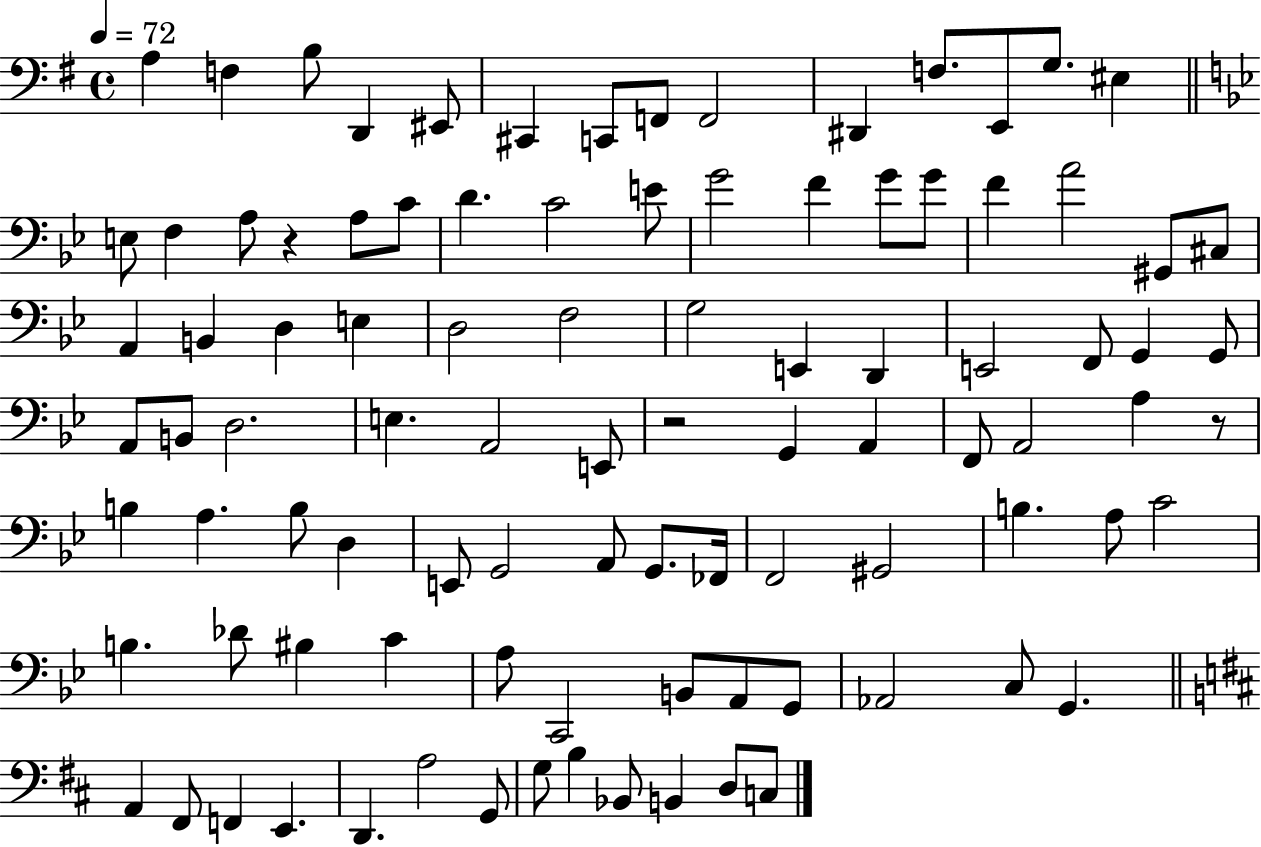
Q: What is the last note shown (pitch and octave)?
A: C3